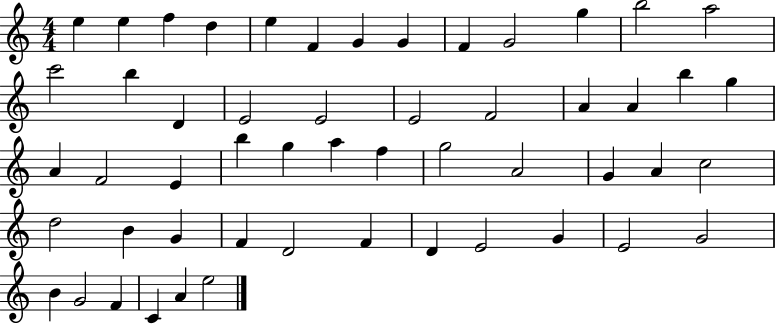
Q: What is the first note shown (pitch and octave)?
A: E5